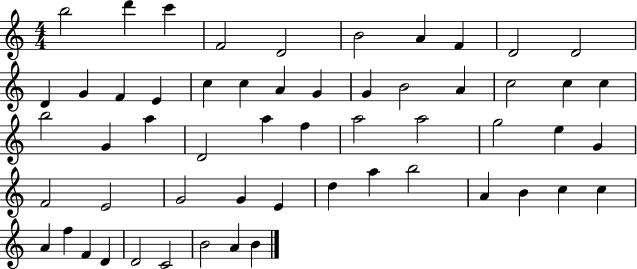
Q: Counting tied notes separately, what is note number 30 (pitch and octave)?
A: F5